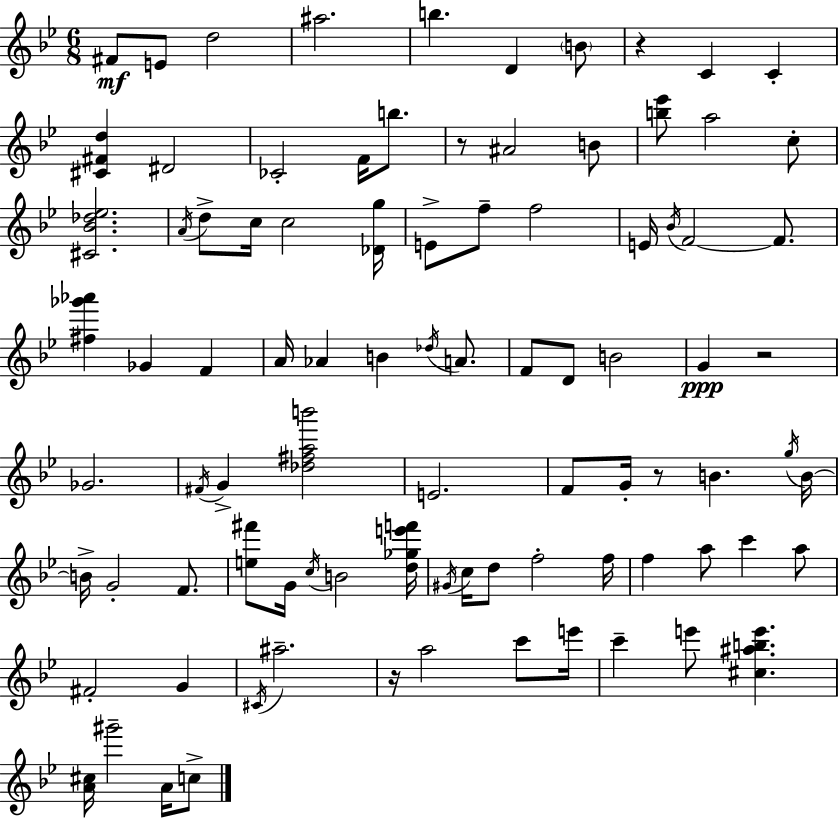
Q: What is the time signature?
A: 6/8